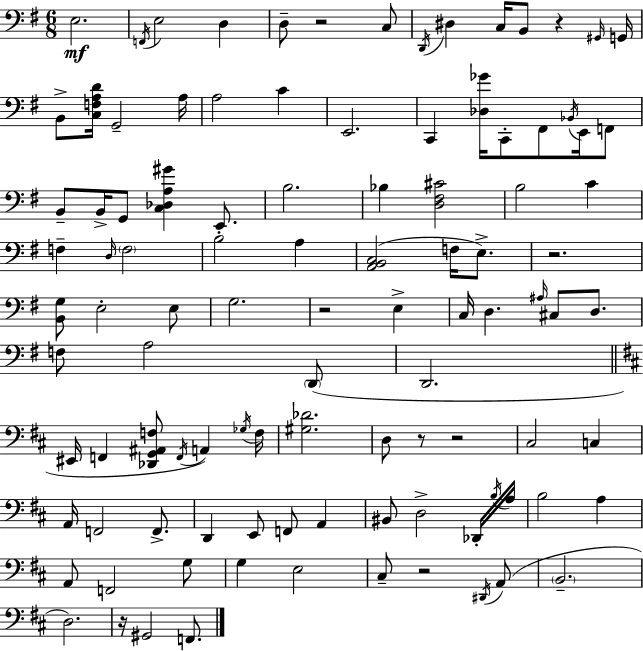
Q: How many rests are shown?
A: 8